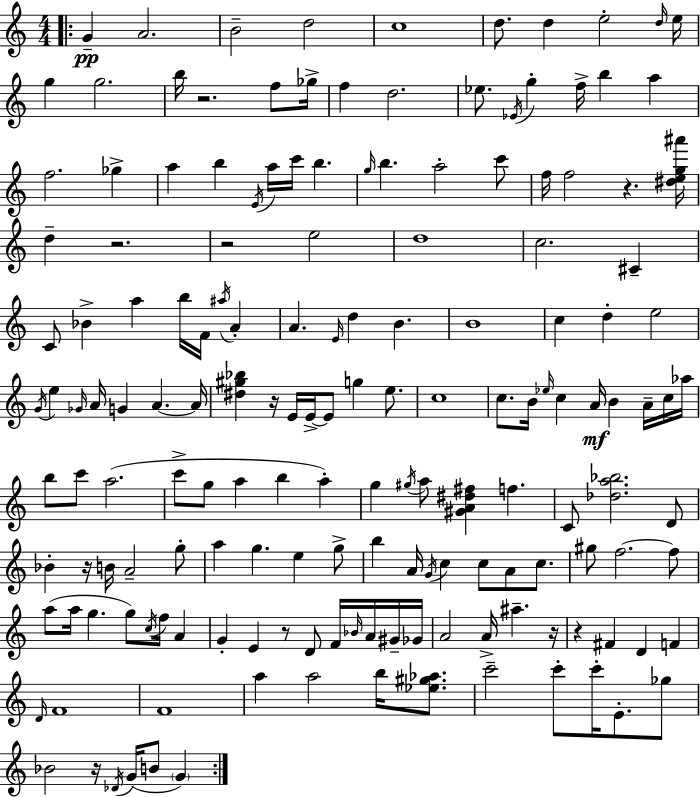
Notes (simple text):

G4/q A4/h. B4/h D5/h C5/w D5/e. D5/q E5/h {D5/s} E5/s G5/q G5/h. B5/s R/h. F5/e Gb5/s F5/q D5/h. Eb5/e. {Eb4/s} G5/q F5/s B5/q A5/q F5/h. Gb5/q A5/q B5/q {E4/s} A5/s C6/s B5/q. {G5/s} B5/q. A5/h C6/e F5/s F5/h R/q. [D#5,E5,G5,A#6]/s D5/q R/h. R/h E5/h D5/w C5/h. C#4/q C4/e Bb4/q A5/q B5/s F4/s {A#5/s} A4/q A4/q. {E4/s} D5/q B4/q. B4/w C5/q D5/q E5/h {G4/s} E5/q {Gb4/s} A4/s G4/q A4/q. A4/s [D#5,G#5,Bb5]/q R/s E4/s E4/s E4/e G5/q E5/e. C5/w C5/e. B4/s {Eb5/s} C5/q A4/s B4/q A4/s C5/s Ab5/s B5/e C6/e A5/h. C6/e G5/e A5/q B5/q A5/q G5/q {G#5/s} A5/e [G#4,A4,D#5,F#5]/q F5/q. C4/e [Db5,A5,Bb5]/h. D4/e Bb4/q R/s B4/s A4/h G5/e A5/q G5/q. E5/q G5/e B5/q A4/s {G4/s} C5/q C5/e A4/e C5/e. G#5/e F5/h. F5/e A5/e A5/s G5/q. G5/e {C5/s} F5/s A4/q G4/q E4/q R/e D4/e F4/s {Bb4/s} A4/s G#4/s Gb4/s A4/h A4/s A#5/q. R/s R/q F#4/q D4/q F4/q {D4/s} F4/w F4/w A5/q A5/h B5/s [Eb5,G#5,Ab5]/e. C6/h C6/e C6/s E4/e. Gb5/e Bb4/h R/s {Db4/s} G4/s B4/e G4/q